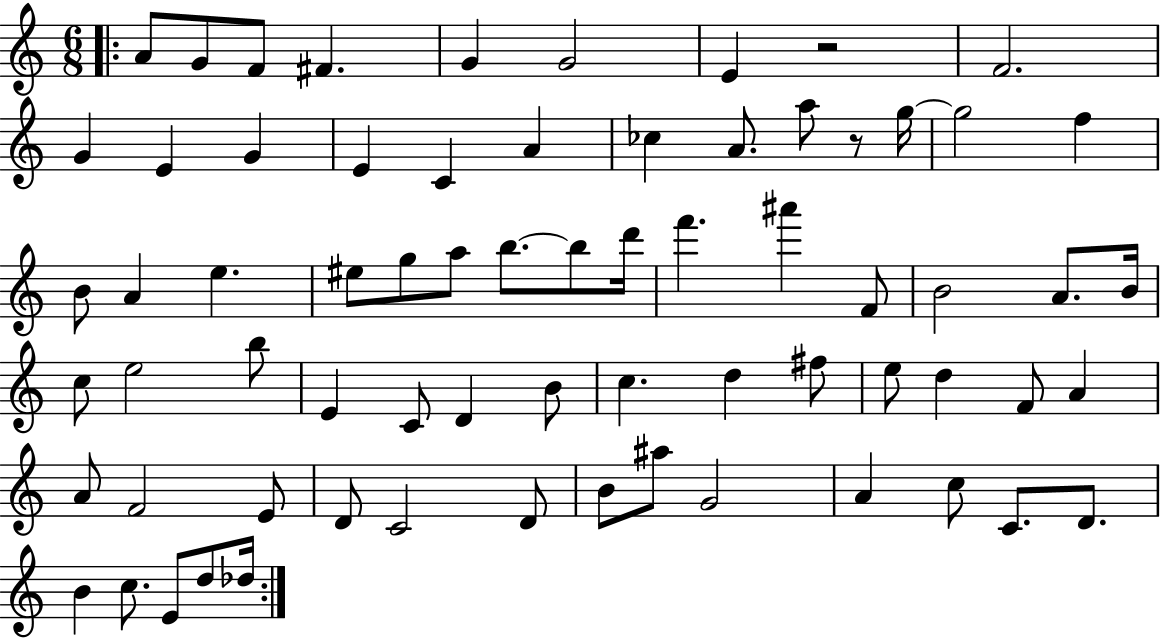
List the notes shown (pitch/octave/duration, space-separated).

A4/e G4/e F4/e F#4/q. G4/q G4/h E4/q R/h F4/h. G4/q E4/q G4/q E4/q C4/q A4/q Cb5/q A4/e. A5/e R/e G5/s G5/h F5/q B4/e A4/q E5/q. E#5/e G5/e A5/e B5/e. B5/e D6/s F6/q. A#6/q F4/e B4/h A4/e. B4/s C5/e E5/h B5/e E4/q C4/e D4/q B4/e C5/q. D5/q F#5/e E5/e D5/q F4/e A4/q A4/e F4/h E4/e D4/e C4/h D4/e B4/e A#5/e G4/h A4/q C5/e C4/e. D4/e. B4/q C5/e. E4/e D5/e Db5/s